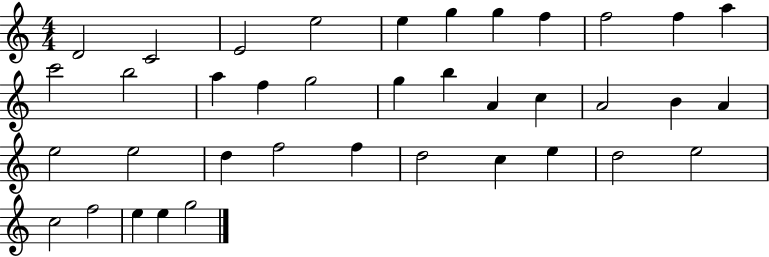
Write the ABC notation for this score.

X:1
T:
M:4/4
L:1/8
K:C
D4 C4 | E4 e4 | e2 g2 g2 f2 | f4 f2 a2 |
c'4 b4 | a2 f2 g4 | g2 b2 A2 c2 | A4 B2 A2 |
e4 e4 | d2 f4 f2 | d4 c2 e2 | d4 e4 |
c4 f4 | e2 e2 g4 |]